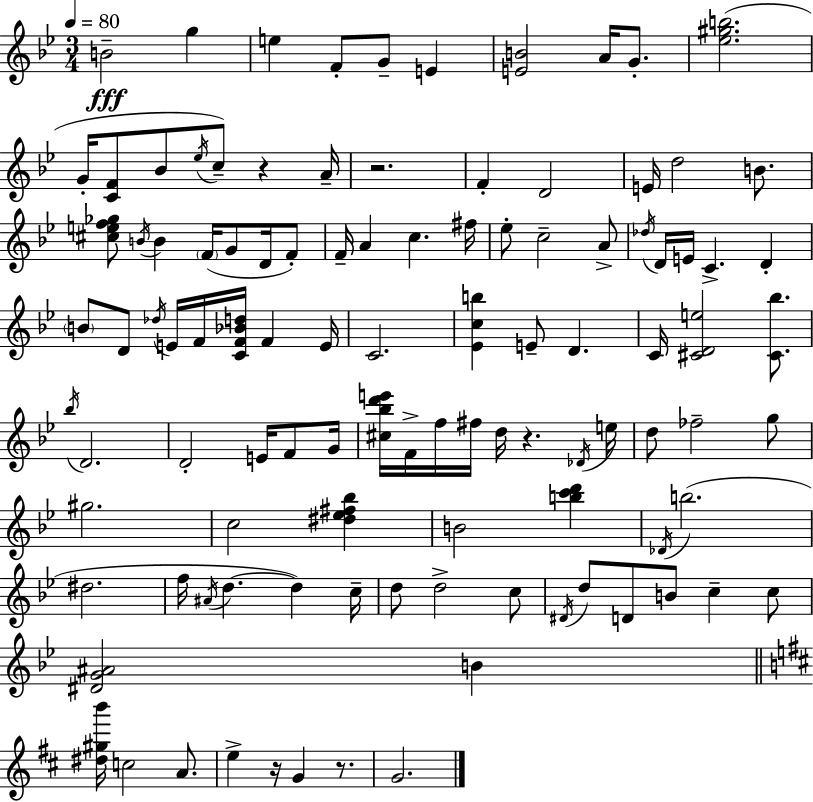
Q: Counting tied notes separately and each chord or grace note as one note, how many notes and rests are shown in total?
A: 106